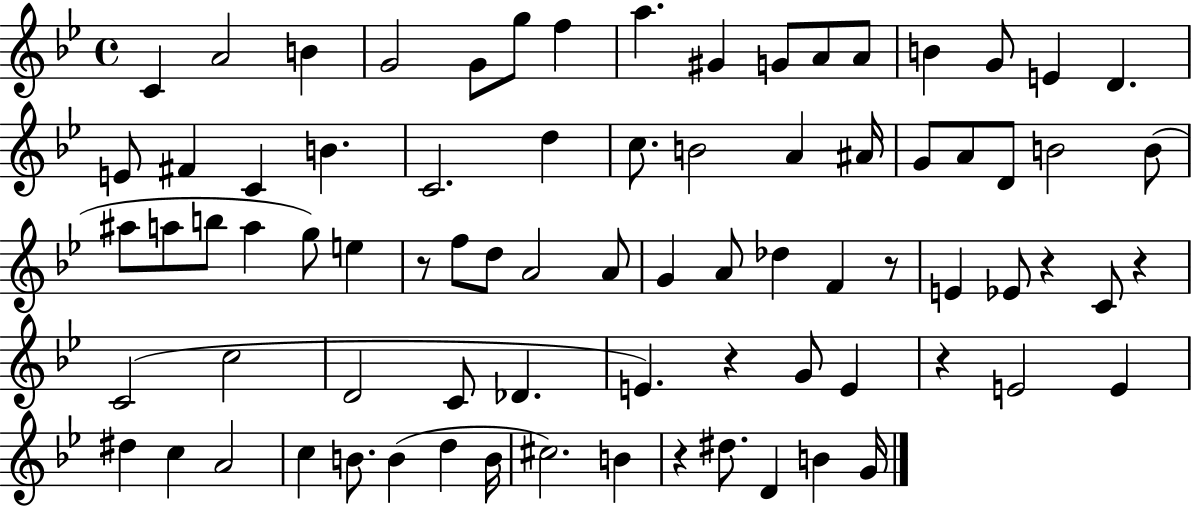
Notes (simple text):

C4/q A4/h B4/q G4/h G4/e G5/e F5/q A5/q. G#4/q G4/e A4/e A4/e B4/q G4/e E4/q D4/q. E4/e F#4/q C4/q B4/q. C4/h. D5/q C5/e. B4/h A4/q A#4/s G4/e A4/e D4/e B4/h B4/e A#5/e A5/e B5/e A5/q G5/e E5/q R/e F5/e D5/e A4/h A4/e G4/q A4/e Db5/q F4/q R/e E4/q Eb4/e R/q C4/e R/q C4/h C5/h D4/h C4/e Db4/q. E4/q. R/q G4/e E4/q R/q E4/h E4/q D#5/q C5/q A4/h C5/q B4/e. B4/q D5/q B4/s C#5/h. B4/q R/q D#5/e. D4/q B4/q G4/s